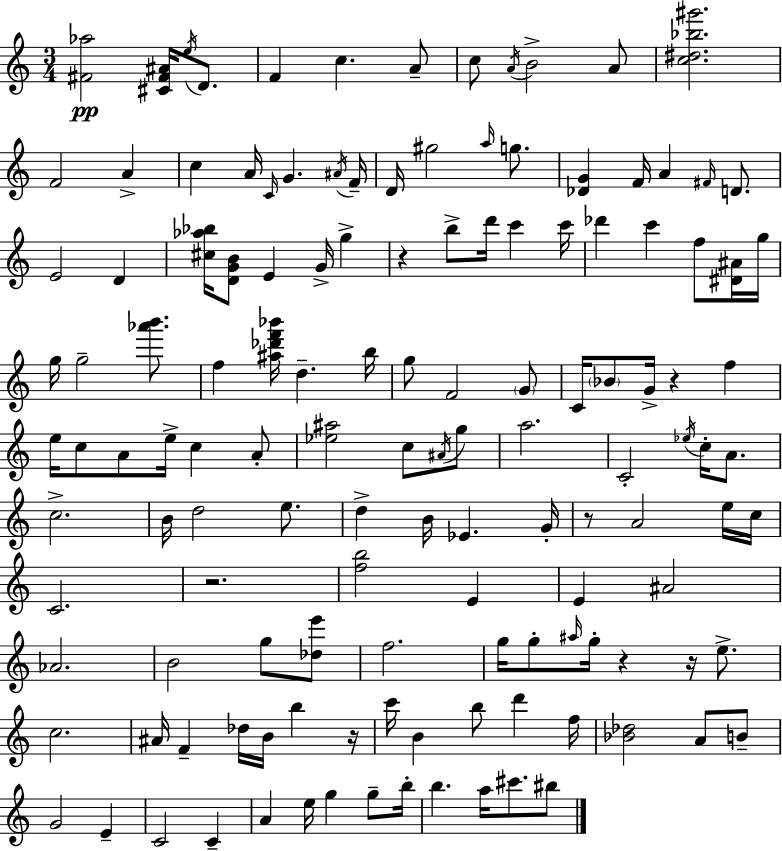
[F#4,Ab5]/h [C#4,F#4,A#4]/s {E5/s} D4/e. F4/q C5/q. A4/e C5/e {A4/s} B4/h A4/e [C5,D#5,Bb5,G#6]/h. F4/h A4/q C5/q A4/s {C4/s} G4/q. {A#4/s} F4/s D4/s G#5/h {A5/s} G5/e. [Db4,G4]/q F4/s A4/q {F#4/s} D4/e. E4/h D4/q [C#5,Ab5,Bb5]/s [D4,G4,B4]/e E4/q G4/s G5/q R/q B5/e D6/s C6/q C6/s Db6/q C6/q F5/e [D#4,A#4]/s G5/s G5/s G5/h [Ab6,B6]/e. F5/q [A#5,Db6,F6,Bb6]/s D5/q. B5/s G5/e F4/h G4/e C4/s Bb4/e G4/s R/q F5/q E5/s C5/e A4/e E5/s C5/q A4/e [Eb5,A#5]/h C5/e {A#4/s} G5/e A5/h. C4/h {Eb5/s} C5/s A4/e. C5/h. B4/s D5/h E5/e. D5/q B4/s Eb4/q. G4/s R/e A4/h E5/s C5/s C4/h. R/h. [F5,B5]/h E4/q E4/q A#4/h Ab4/h. B4/h G5/e [Db5,E6]/e F5/h. G5/s G5/e {A#5/s} G5/s R/q R/s E5/e. C5/h. A#4/s F4/q Db5/s B4/s B5/q R/s C6/s B4/q B5/e D6/q F5/s [Bb4,Db5]/h A4/e B4/e G4/h E4/q C4/h C4/q A4/q E5/s G5/q G5/e B5/s B5/q. A5/s C#6/e. B#5/e